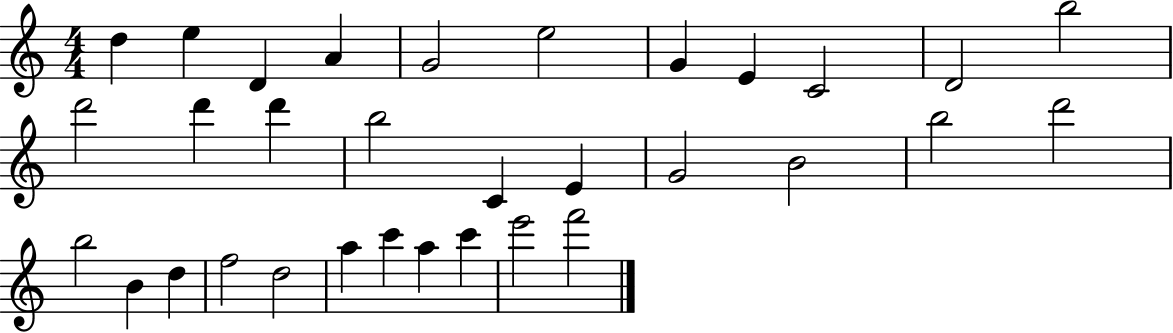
X:1
T:
M:4/4
L:1/8
K:C
d2 e2 D2 A2 | G4 e4 | G2 E2 C4 | D4 b4 |
d'4 d'2 d'2 | b4 C2 E2 | G4 B4 | b4 d'4 |
b4 B2 d2 | f4 d4 | a2 c'2 a2 c'2 | e'4 f'4 |]